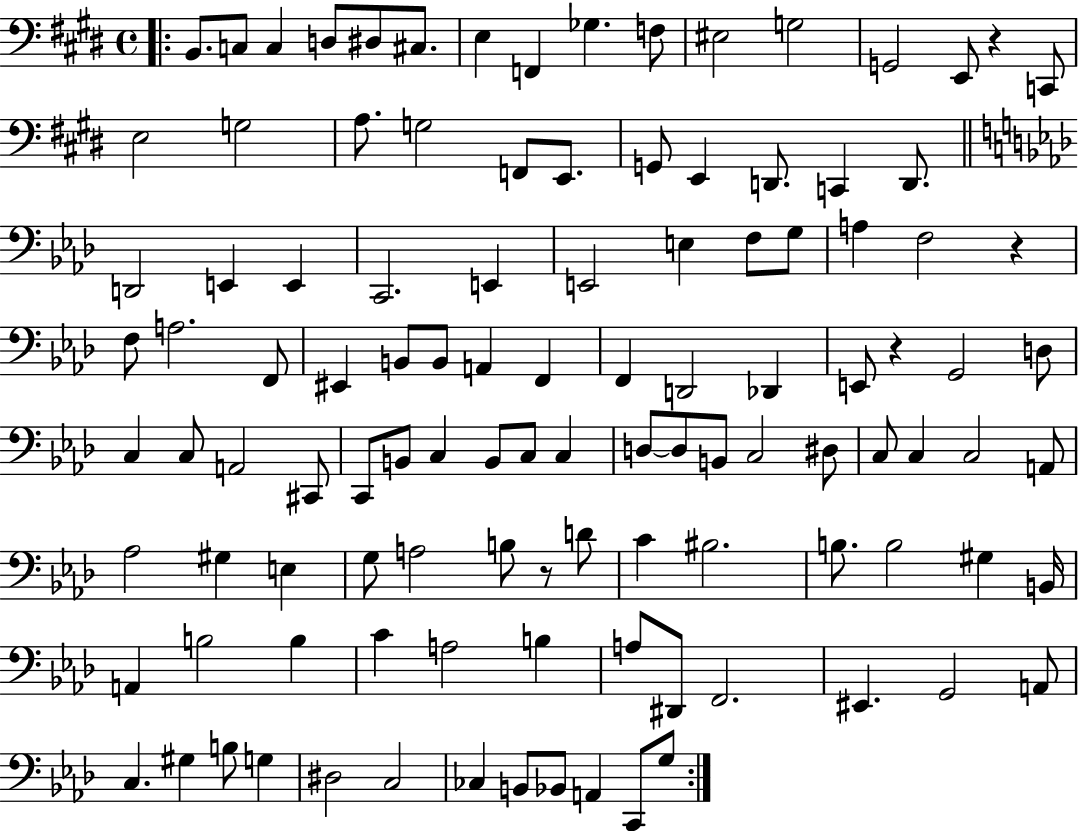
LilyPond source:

{
  \clef bass
  \time 4/4
  \defaultTimeSignature
  \key e \major
  \repeat volta 2 { \bar ".|:" b,8. c8 c4 d8 dis8 cis8. | e4 f,4 ges4. f8 | eis2 g2 | g,2 e,8 r4 c,8 | \break e2 g2 | a8. g2 f,8 e,8. | g,8 e,4 d,8. c,4 d,8. | \bar "||" \break \key f \minor d,2 e,4 e,4 | c,2. e,4 | e,2 e4 f8 g8 | a4 f2 r4 | \break f8 a2. f,8 | eis,4 b,8 b,8 a,4 f,4 | f,4 d,2 des,4 | e,8 r4 g,2 d8 | \break c4 c8 a,2 cis,8 | c,8 b,8 c4 b,8 c8 c4 | d8~ d8 b,8 c2 dis8 | c8 c4 c2 a,8 | \break aes2 gis4 e4 | g8 a2 b8 r8 d'8 | c'4 bis2. | b8. b2 gis4 b,16 | \break a,4 b2 b4 | c'4 a2 b4 | a8 dis,8 f,2. | eis,4. g,2 a,8 | \break c4. gis4 b8 g4 | dis2 c2 | ces4 b,8 bes,8 a,4 c,8 g8 | }
}